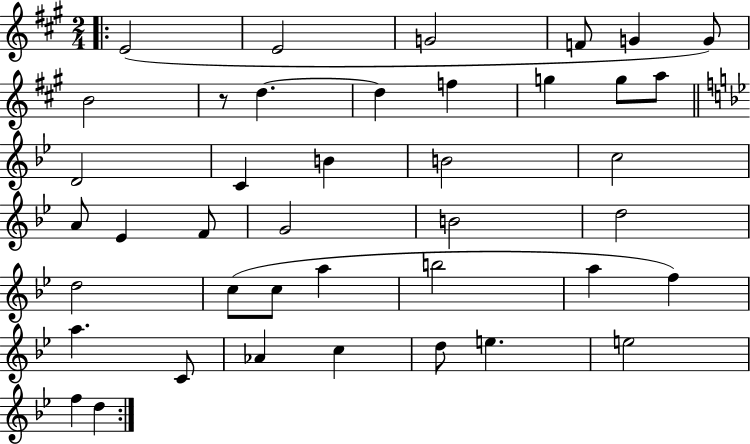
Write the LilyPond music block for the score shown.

{
  \clef treble
  \numericTimeSignature
  \time 2/4
  \key a \major
  \repeat volta 2 { \bar ".|:" e'2( | e'2 | g'2 | f'8 g'4 g'8) | \break b'2 | r8 d''4.~ | d''4 f''4 | g''4 g''8 a''8 | \break \bar "||" \break \key bes \major d'2 | c'4 b'4 | b'2 | c''2 | \break a'8 ees'4 f'8 | g'2 | b'2 | d''2 | \break d''2 | c''8( c''8 a''4 | b''2 | a''4 f''4) | \break a''4. c'8 | aes'4 c''4 | d''8 e''4. | e''2 | \break f''4 d''4 | }
}